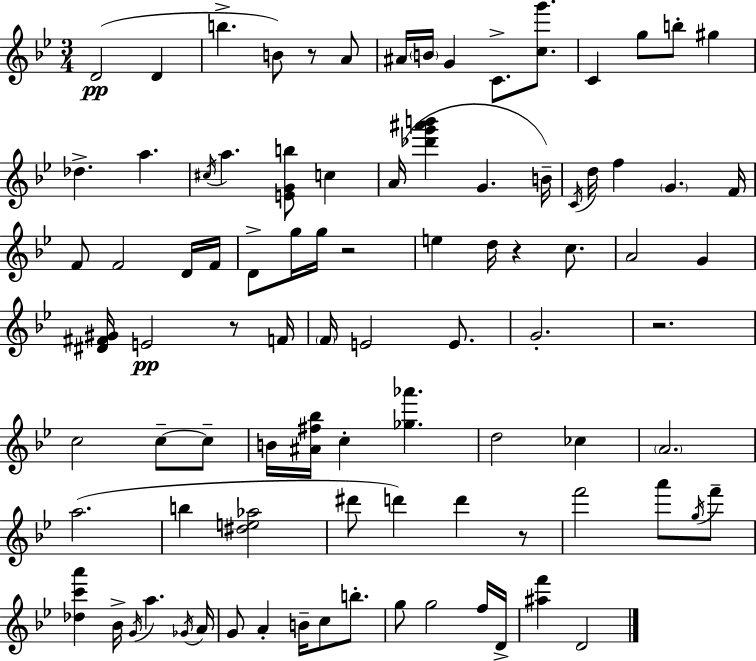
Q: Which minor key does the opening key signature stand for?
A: G minor